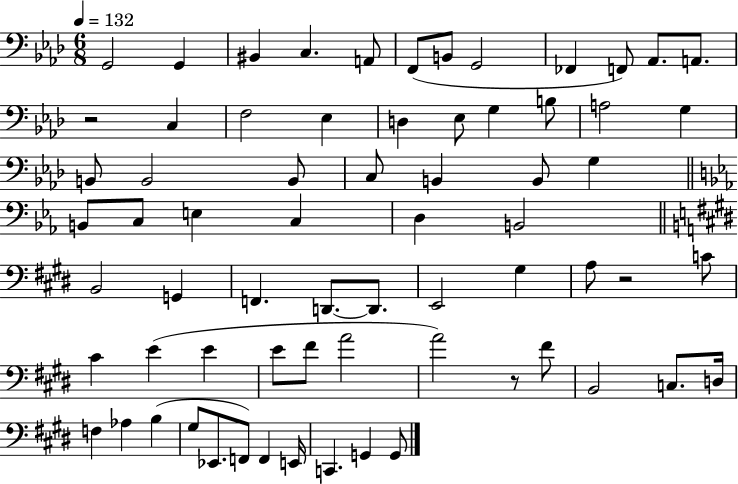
{
  \clef bass
  \numericTimeSignature
  \time 6/8
  \key aes \major
  \tempo 4 = 132
  g,2 g,4 | bis,4 c4. a,8 | f,8( b,8 g,2 | fes,4 f,8) aes,8. a,8. | \break r2 c4 | f2 ees4 | d4 ees8 g4 b8 | a2 g4 | \break b,8 b,2 b,8 | c8 b,4 b,8 g4 | \bar "||" \break \key c \minor b,8 c8 e4 c4 | d4 b,2 | \bar "||" \break \key e \major b,2 g,4 | f,4. d,8.~ d,8. | e,2 gis4 | a8 r2 c'8 | \break cis'4 e'4( e'4 | e'8 fis'8 a'2 | a'2) r8 fis'8 | b,2 c8. d16 | \break f4 aes4 b4( | gis8 ees,8. f,8) f,4 e,16 | c,4. g,4 g,8 | \bar "|."
}